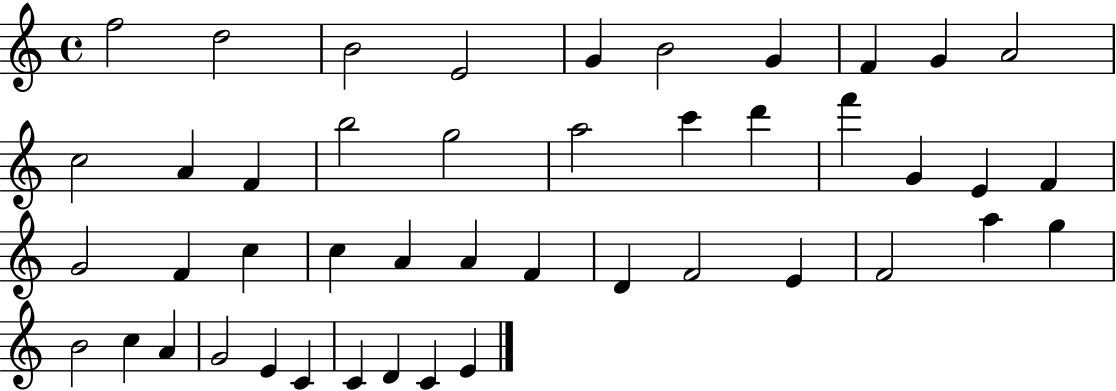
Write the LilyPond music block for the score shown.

{
  \clef treble
  \time 4/4
  \defaultTimeSignature
  \key c \major
  f''2 d''2 | b'2 e'2 | g'4 b'2 g'4 | f'4 g'4 a'2 | \break c''2 a'4 f'4 | b''2 g''2 | a''2 c'''4 d'''4 | f'''4 g'4 e'4 f'4 | \break g'2 f'4 c''4 | c''4 a'4 a'4 f'4 | d'4 f'2 e'4 | f'2 a''4 g''4 | \break b'2 c''4 a'4 | g'2 e'4 c'4 | c'4 d'4 c'4 e'4 | \bar "|."
}